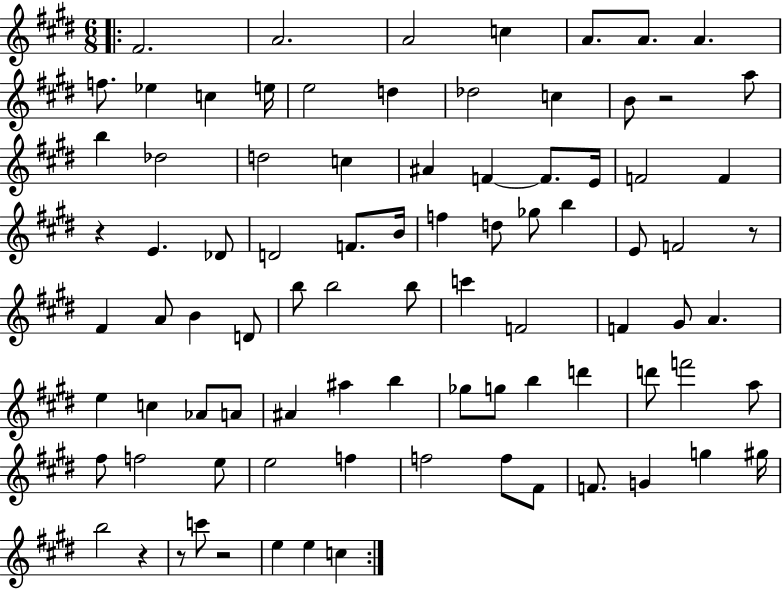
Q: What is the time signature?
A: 6/8